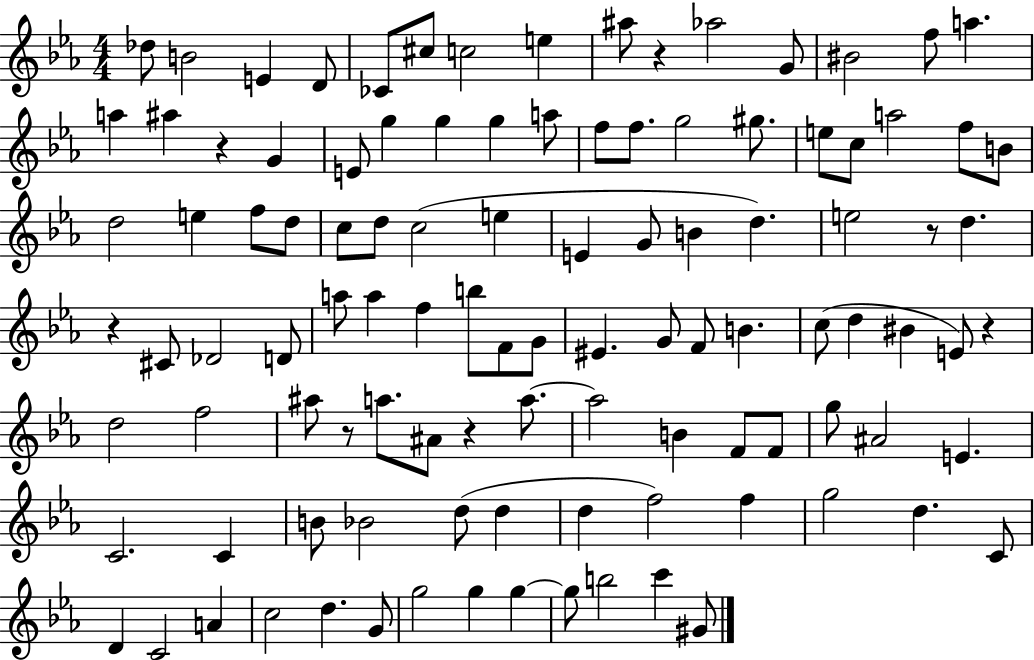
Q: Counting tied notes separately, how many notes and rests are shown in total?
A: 107